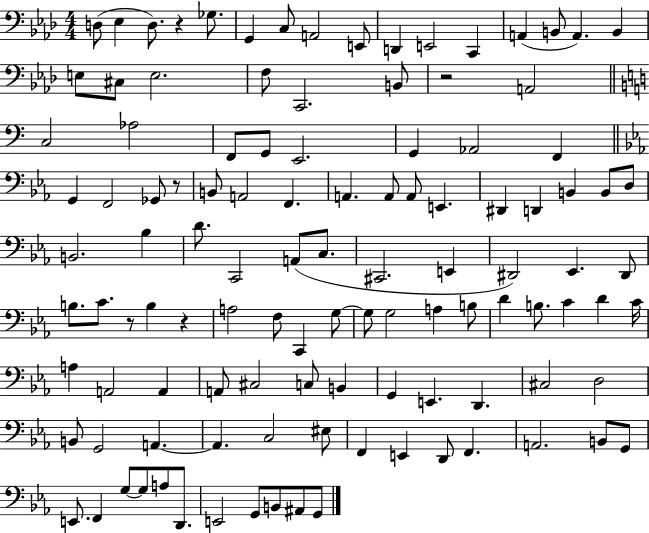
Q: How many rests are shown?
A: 5